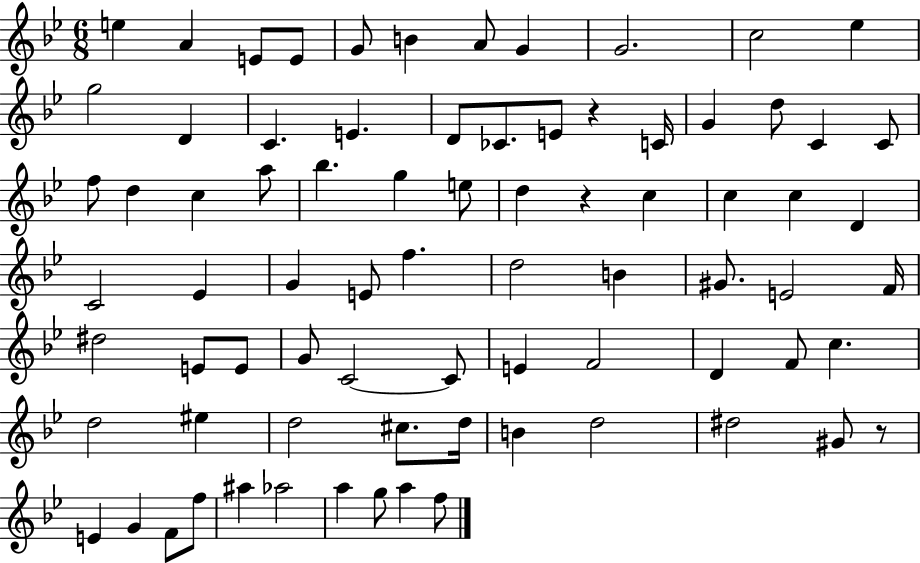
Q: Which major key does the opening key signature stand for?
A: Bb major